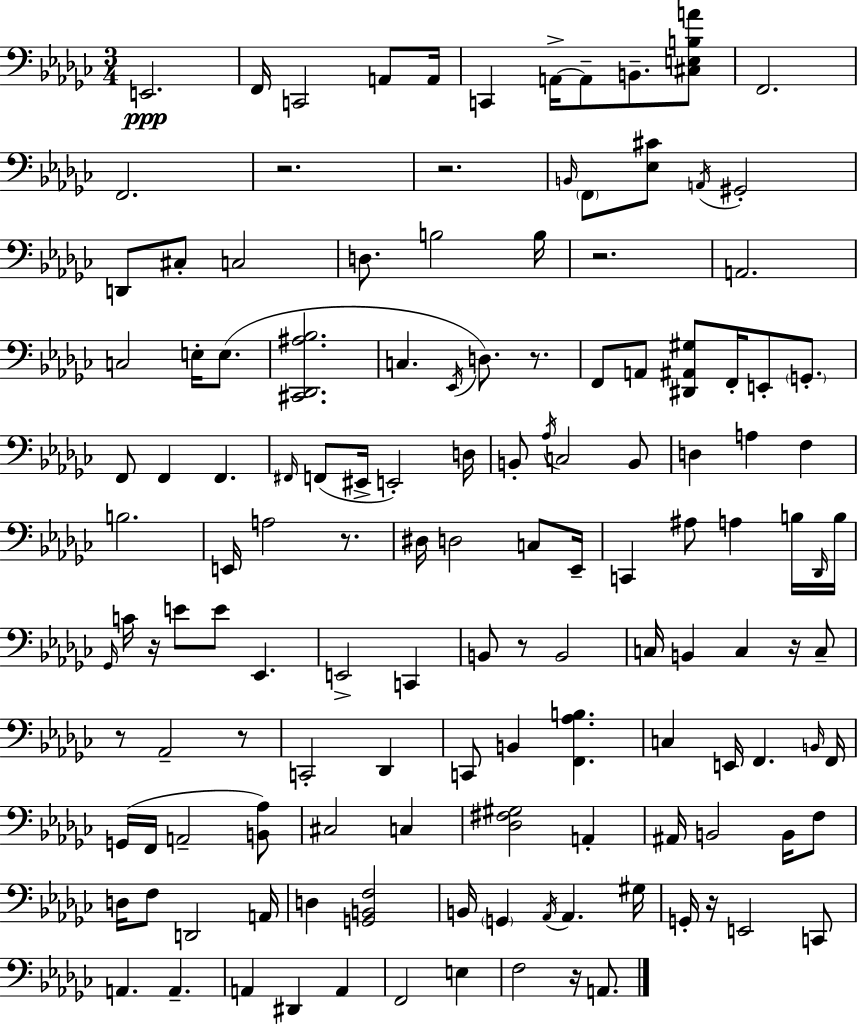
X:1
T:
M:3/4
L:1/8
K:Ebm clef=bass
!ppp!=E,,6 | F,,/2 =C,,4 =A,, =A,,/2 | =C,,2 !accent!=A,,/2- !tenuto!=A,, !tenuto!=B,,3/2 [^C,=E,=B,=A] | F,,6 |
F,,6 | z6 | z6 | {=B,,/2} F,, [E,^C] {/=A,,/2} .^G,,4 |
=D,, .^C, =C,4 | =D,3/2 =B,4 =B,/2 | z6 | =A,,6 |
=C,4 .=E,/2 (=E,3/2 | [^C,,D,,^A,B,]6 | =C,3 {/E,,/2} =D,3/2) z3/2 | F,, =A,, [^D,,^A,,^G,] .F,,/2 .=E,, .=G,,3/2 |
F,, F,,2 F,,3 | {^F,,/2} (=F,, !accent!^E,,/2 .=E,,4) =D,/2 | .=B,, {/A,/2} =C,4 =B,, | =D,2 =A,2 F,2 |
=B,6 | =E,,/2 =A,4 z3/2 | ^D,/2 =D,4 =C, !tenuto!E,,/2 | =C,,2 ^A, =A,2 =B,/2 {D,,/2} =B,/2 |
{G,,/2} =C/2 z/2 =E =E _E,,3 | !accent!=E,,4 =C,,2 | =B,, z =B,,4 | =C,/2 =B,,2 =C,2 z/2 !tenuto!=C, |
z !tenuto!A,,4 z | .=C,,4 D,,2 | =C,, =B,,2 [F,,A,=B,]3 | =C,2 =E,,/2 F,,3 {=B,,/2} F,,/2 |
(=G,,/2 F,,/2 !tenuto!=A,,4 [=B,,_A,]) | ^C,4 =C,2 | [D,^F,^G,]4 .=A,,2 | ^A,,/2 =B,,4 =B,,/2 F, |
=D,/2 F, =D,,4 =A,,/2 | =D,2 [=G,,=B,,F,]4 | =B,,/2 =G,,2 {/A,,/2} A,,3 ^G,/2 | .=G,,/2 z/2 =E,,4 =C,, |
=A,,3 !tenuto!=A,,3 | =A,,2 ^D,,2 =A,,2 | F,,4 =E,2 | F,4 z/2 =A,,3/2 |]